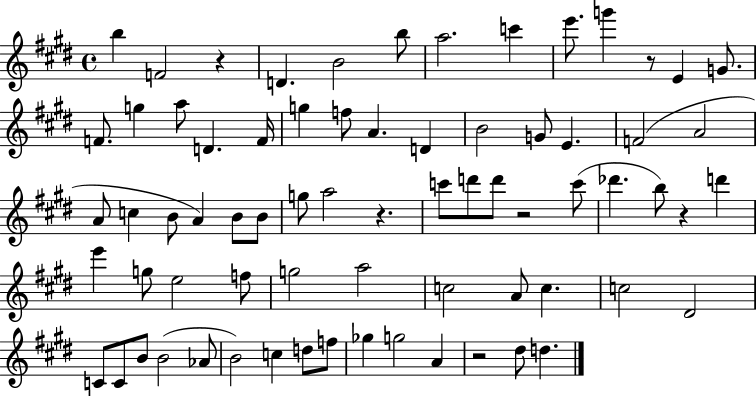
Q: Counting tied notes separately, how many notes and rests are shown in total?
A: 71